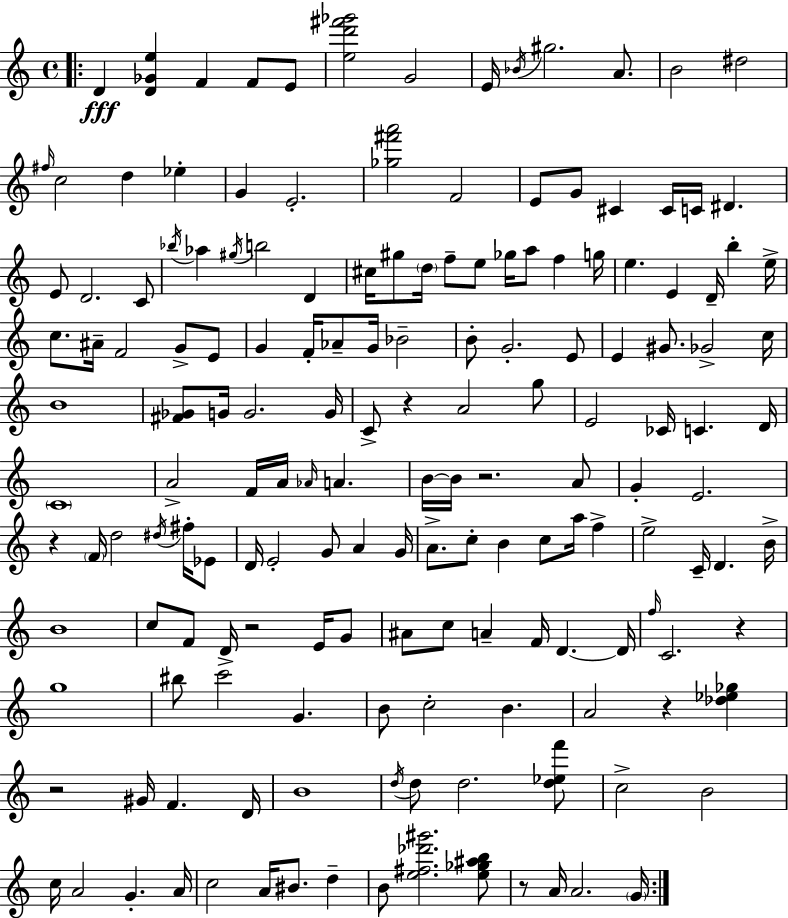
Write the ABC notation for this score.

X:1
T:
M:C
L:1/8
K:C
|: !fff!D2 [D_Ge]2 F2 F E | [ed'^f'_g']4 =G4 | E/2 {/_B/2} ^g6 A3/2 | B4 ^d4 |
{^f/2} c4 d2 ._e2 | G2 .E6 | [_g^f'a']4 =F4 | E G ^C2 ^C/2 =C/2 ^D3 |
E D6 C | {/_b/2} _a2 {/^g/2} =b4 D2 | ^c/2 ^g d/2 !tenuto!f e _g/2 a f2 =g/2 | e3 E2 !tenuto!D/2 .b2 !accent!e/2 |
c3/2 !tenuto!^A/2 F4 !accent!G E | G2 .F/2 !tenuto!_A G/2 !tenuto!_B4 | .B .G6 E | E2 ^G3/2 !accent!_G4 c/2 |
B8 | [^F_G] =G/2 =G6 =G/2 | !accent!C z2 A4 g | E4 _C/2 =C3 D/2 |
C8 | !accent!A4 F/2 A/2 {_A/2} =A3 | B/2- B/2 z6 A | .G2 E6 |
z2 F/2 d4 {/^d/2} .^f/2 _E | D/2 .E4 G A2 G/2 | !accent!A3/2 .c B2 c a/2 !accent!f2 | !accent!e4 !tenuto!C/2 D3 !accent!B/2 |
B8 | c F !accent!D/2 z4 E/2 G | ^A c !tenuto!=A2 F/2 D3- D/2 | {f/2} C6 z2 |
g8 | ^b c'4 G3 | B .c4 B3 | A4 z2 [_d_e_g]2 |
z4 ^G/2 F3 D/2 | B8 | {/d/2} d d6 [d_ef'] | !accent!c4 B4 |
c/2 A4 .G3 A/2 | c4 A/2 ^B3/2 !tenuto!d2 | B [e^f_d'^g']6 [e_g^ab] | z A/2 A6 G/2 :|